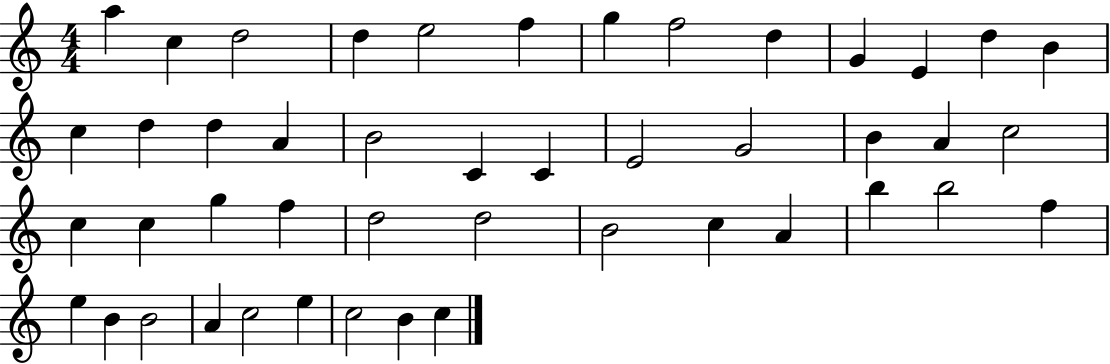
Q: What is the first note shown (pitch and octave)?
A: A5